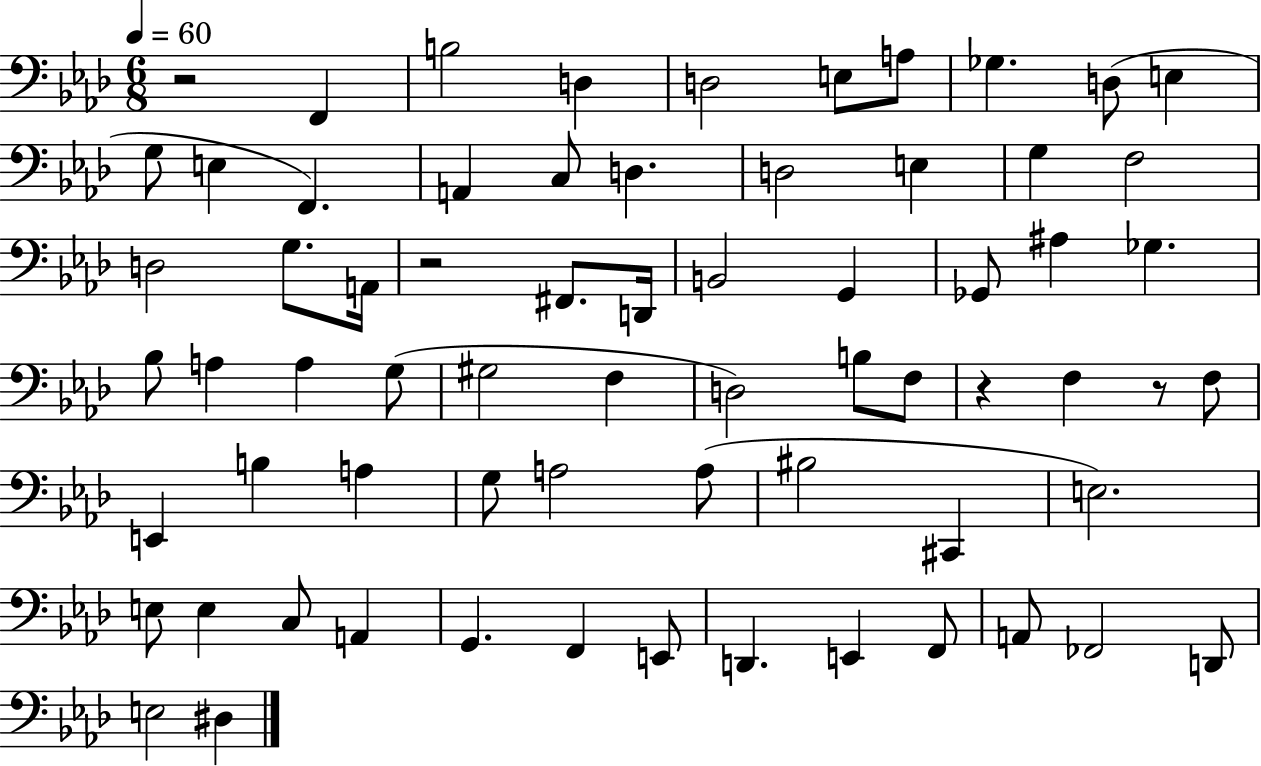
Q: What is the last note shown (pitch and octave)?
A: D#3